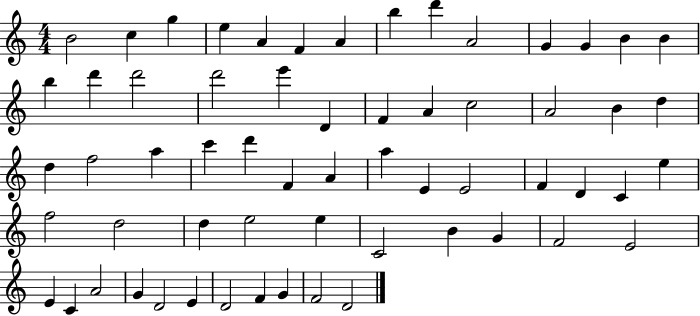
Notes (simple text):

B4/h C5/q G5/q E5/q A4/q F4/q A4/q B5/q D6/q A4/h G4/q G4/q B4/q B4/q B5/q D6/q D6/h D6/h E6/q D4/q F4/q A4/q C5/h A4/h B4/q D5/q D5/q F5/h A5/q C6/q D6/q F4/q A4/q A5/q E4/q E4/h F4/q D4/q C4/q E5/q F5/h D5/h D5/q E5/h E5/q C4/h B4/q G4/q F4/h E4/h E4/q C4/q A4/h G4/q D4/h E4/q D4/h F4/q G4/q F4/h D4/h